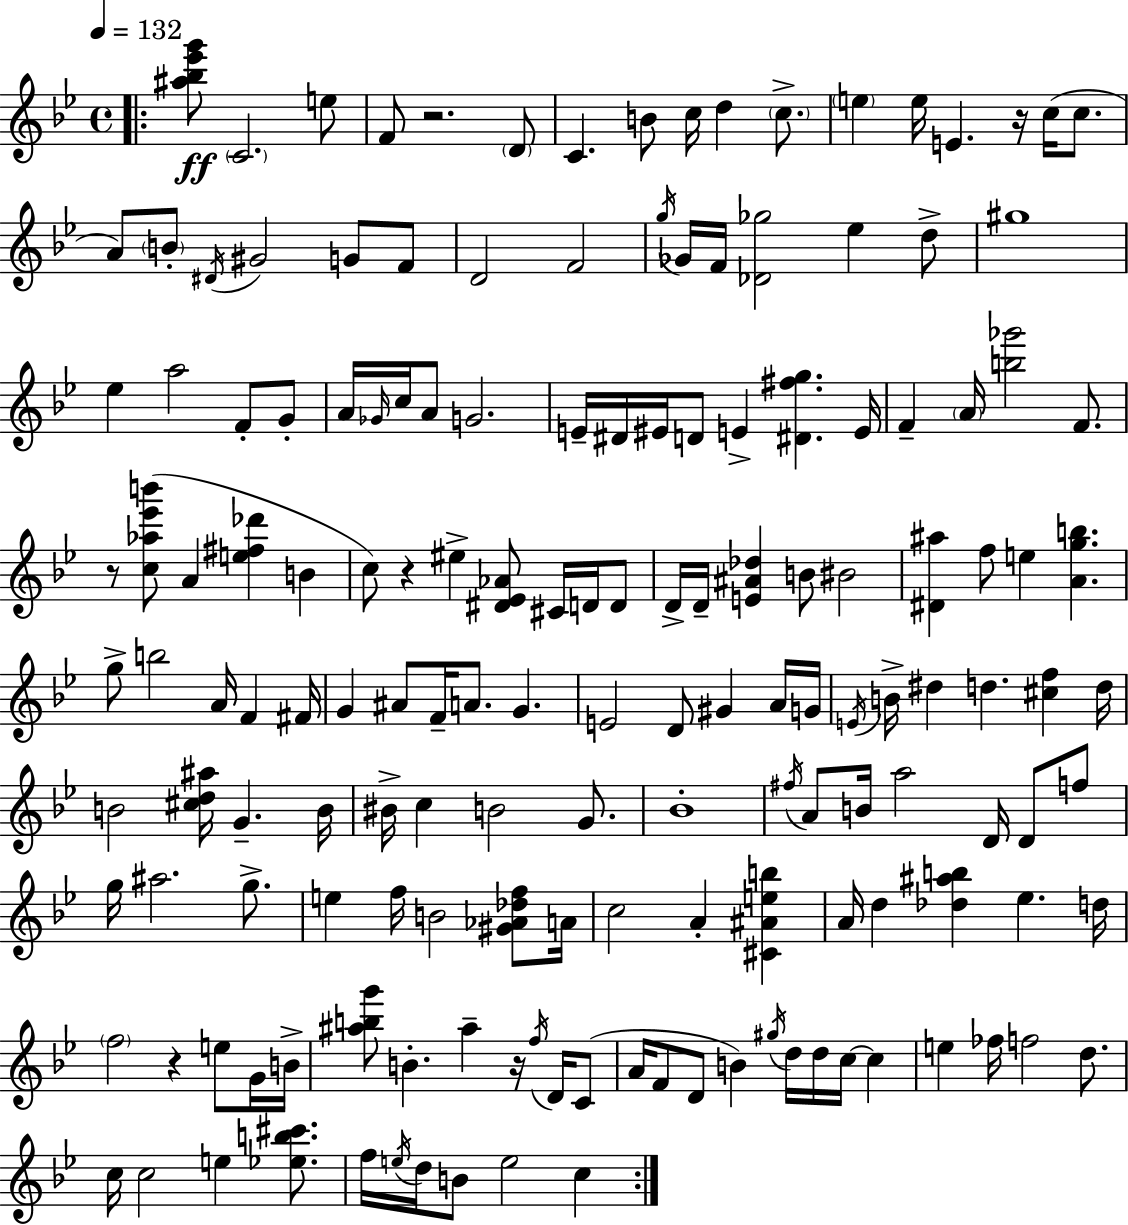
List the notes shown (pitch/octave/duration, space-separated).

[A#5,Bb5,Eb6,G6]/e C4/h. E5/e F4/e R/h. D4/e C4/q. B4/e C5/s D5/q C5/e. E5/q E5/s E4/q. R/s C5/s C5/e. A4/e B4/e {D#4/s} G#4/h G4/e F4/e D4/h F4/h {G5/s} Gb4/s F4/s [Db4,Gb5]/h Eb5/q D5/e G#5/w Eb5/q A5/h F4/e G4/e A4/s {Gb4/s} C5/s A4/e G4/h. E4/s D#4/s E#4/s D4/e E4/q [D#4,F#5,G5]/q. E4/s F4/q A4/s [B5,Gb6]/h F4/e. R/e [C5,Ab5,Eb6,B6]/e A4/q [E5,F#5,Db6]/q B4/q C5/e R/q E#5/q [D#4,Eb4,Ab4]/e C#4/s D4/s D4/e D4/s D4/s [E4,A#4,Db5]/q B4/e B#4/h [D#4,A#5]/q F5/e E5/q [A4,G5,B5]/q. G5/e B5/h A4/s F4/q F#4/s G4/q A#4/e F4/s A4/e. G4/q. E4/h D4/e G#4/q A4/s G4/s {E4/s} B4/s D#5/q D5/q. [C#5,F5]/q D5/s B4/h [C#5,D5,A#5]/s G4/q. B4/s B#4/s C5/q B4/h G4/e. Bb4/w {F#5/s} A4/e B4/s A5/h D4/s D4/e F5/e G5/s A#5/h. G5/e. E5/q F5/s B4/h [G#4,Ab4,Db5,F5]/e A4/s C5/h A4/q [C#4,A#4,E5,B5]/q A4/s D5/q [Db5,A#5,B5]/q Eb5/q. D5/s F5/h R/q E5/e G4/s B4/s [A#5,B5,G6]/e B4/q. A#5/q R/s {F5/s} D4/s C4/e A4/s F4/e D4/e B4/q {G#5/s} D5/s D5/s C5/s C5/q E5/q Fb5/s F5/h D5/e. C5/s C5/h E5/q [Eb5,B5,C#6]/e. F5/s {E5/s} D5/s B4/e E5/h C5/q